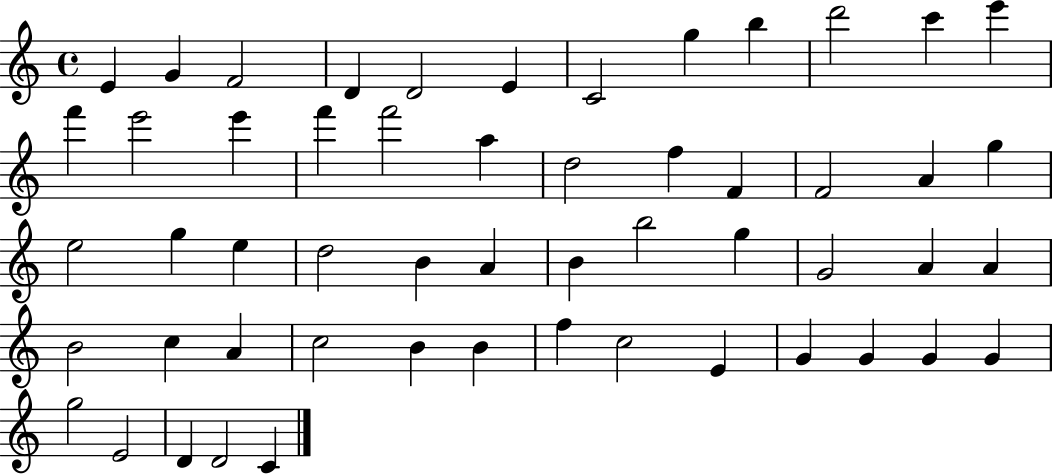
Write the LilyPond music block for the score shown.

{
  \clef treble
  \time 4/4
  \defaultTimeSignature
  \key c \major
  e'4 g'4 f'2 | d'4 d'2 e'4 | c'2 g''4 b''4 | d'''2 c'''4 e'''4 | \break f'''4 e'''2 e'''4 | f'''4 f'''2 a''4 | d''2 f''4 f'4 | f'2 a'4 g''4 | \break e''2 g''4 e''4 | d''2 b'4 a'4 | b'4 b''2 g''4 | g'2 a'4 a'4 | \break b'2 c''4 a'4 | c''2 b'4 b'4 | f''4 c''2 e'4 | g'4 g'4 g'4 g'4 | \break g''2 e'2 | d'4 d'2 c'4 | \bar "|."
}